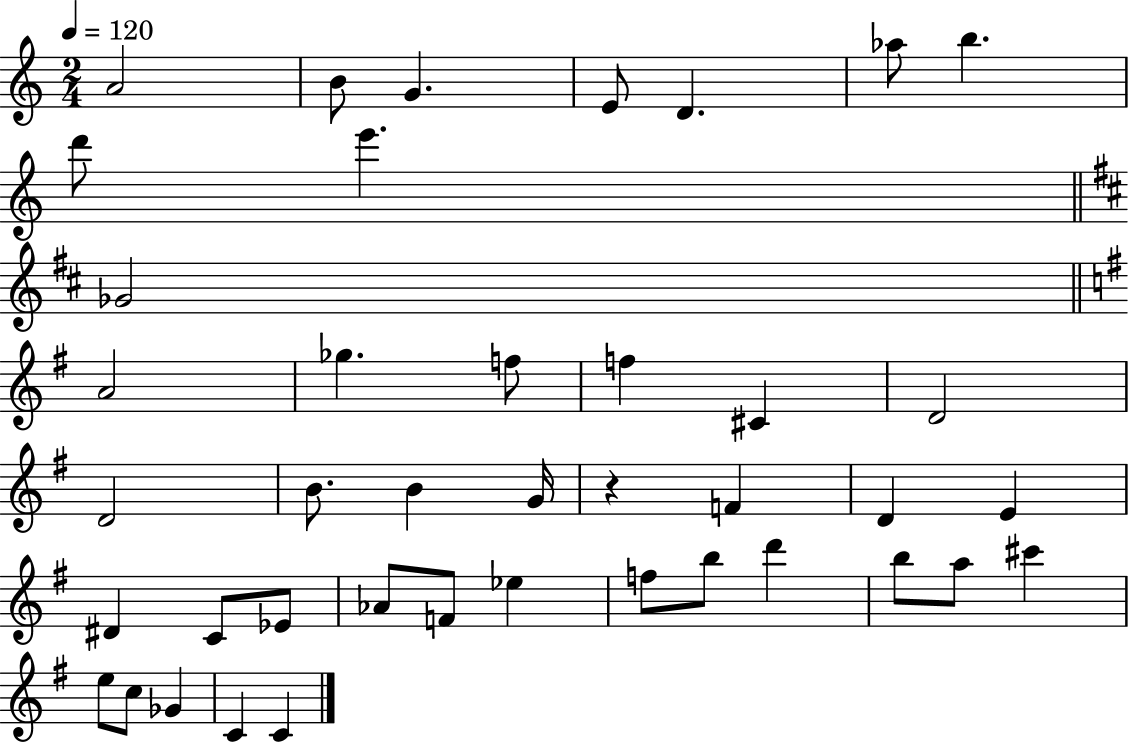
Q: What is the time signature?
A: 2/4